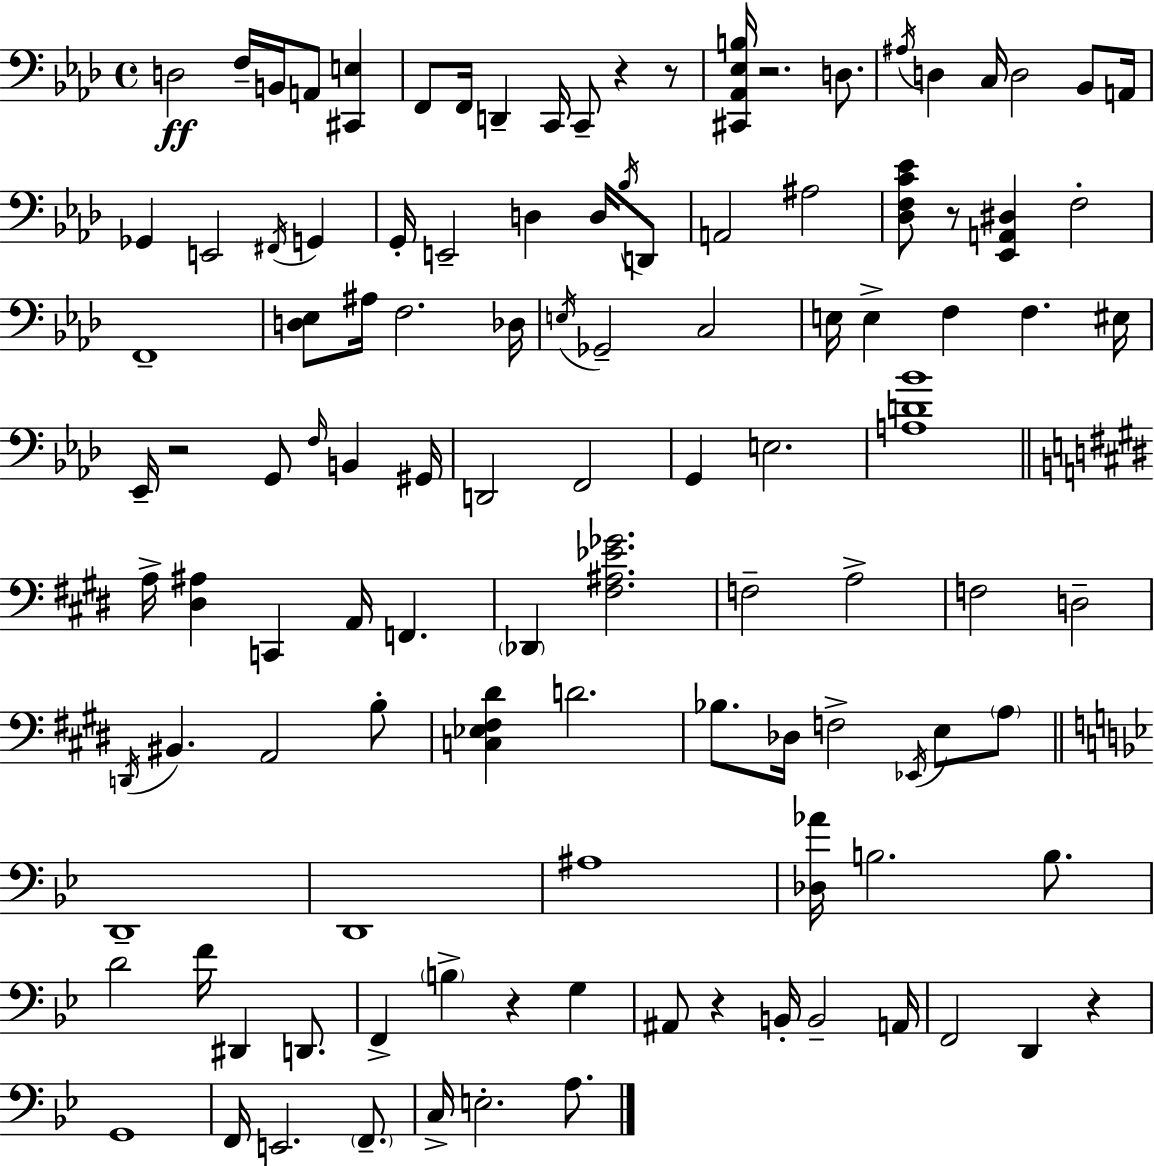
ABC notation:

X:1
T:
M:C
L:1/8
K:Ab clef=bass
!ff!=D,4 !tenuto!F,/2 =B,,/2 =A,, [^C,,=E,]2 | F,, F,,/2 !tenuto!=D,,2 C,,/2 !tenuto!C,, z2 z | [^C,,A,,E,=B,]/2 z6 =D,3/2 | {/^A,/2} =D,2 C,/2 =D,4 B,, =A,,/2 |
_G,,2 =E,,4 {/^F,,/2} =G,,2 | .G,,/2 !tenuto!=E,,4 =D,2 =D,/2 {/B,/2} =D,, | =A,,4 ^A,4 | [D,F,CE] z [E,,=A,,^D,]2 .F,4 |
!tenuto!F,,8 | [=D,E,] ^A,/2 F,6 _D,/2 | {/=E,/2} !tenuto!_G,,4 C,4 | =E,/2 !accent!=E,2 F,2 F,3 ^E,/2 |
!tenuto!E,,/2 z4 G,, {F,/2} =B,,2 ^G,,/2 | =D,,4 F,,4 | G,,2 =E,6 | [=A,=DB]8 ||
K:E clef=bass
!accent!A,/2 [D,^A,]2 =C,,2 =A,,/2 =F,,3 | _D,,2 [F,^A,_E_G]6 | !tenuto!=F,4 !accent!A,4 | =F,4 !tenuto!=D,4 |
{/=D,,/2} ^B,,3 A,,4 .=B, | [=C,_E,F,D]2 =D6 | _B,3/2 _D,/2 !accent!=F,4 {/_E,,/2} =E, A, ||
K:Bb clef=bass
!tenuto!D,,8 | D,,8 | ^A,8 | [_D,_A]/2 =B,6 =B,3/2 |
D4 F/2 ^D,,2 =D,,3/2 | !accent!F,,2 !accent!=B,2 z2 G,2 | ^A,, z2 .=B,,/2 !tenuto!=B,,4 =A,,/2 | F,,4 D,,2 z2 |
G,,8 | F,,/2 =E,,6 !tenuto!F,,3/2 | !accent!C,/2 .=E,6 A,3/2 |]